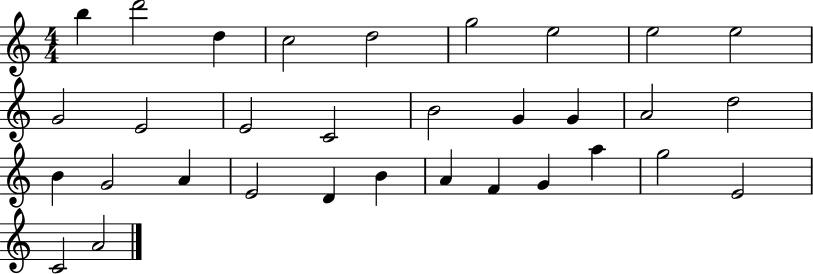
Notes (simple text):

B5/q D6/h D5/q C5/h D5/h G5/h E5/h E5/h E5/h G4/h E4/h E4/h C4/h B4/h G4/q G4/q A4/h D5/h B4/q G4/h A4/q E4/h D4/q B4/q A4/q F4/q G4/q A5/q G5/h E4/h C4/h A4/h